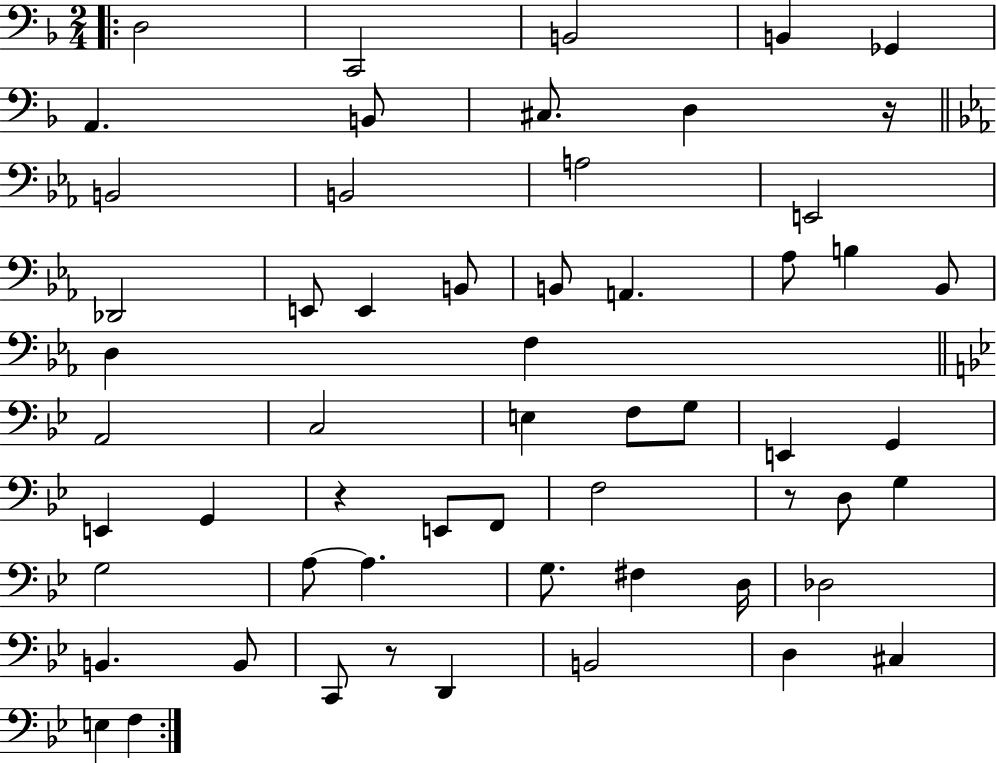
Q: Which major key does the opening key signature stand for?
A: F major